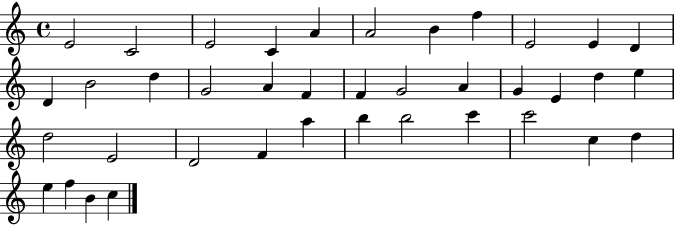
{
  \clef treble
  \time 4/4
  \defaultTimeSignature
  \key c \major
  e'2 c'2 | e'2 c'4 a'4 | a'2 b'4 f''4 | e'2 e'4 d'4 | \break d'4 b'2 d''4 | g'2 a'4 f'4 | f'4 g'2 a'4 | g'4 e'4 d''4 e''4 | \break d''2 e'2 | d'2 f'4 a''4 | b''4 b''2 c'''4 | c'''2 c''4 d''4 | \break e''4 f''4 b'4 c''4 | \bar "|."
}